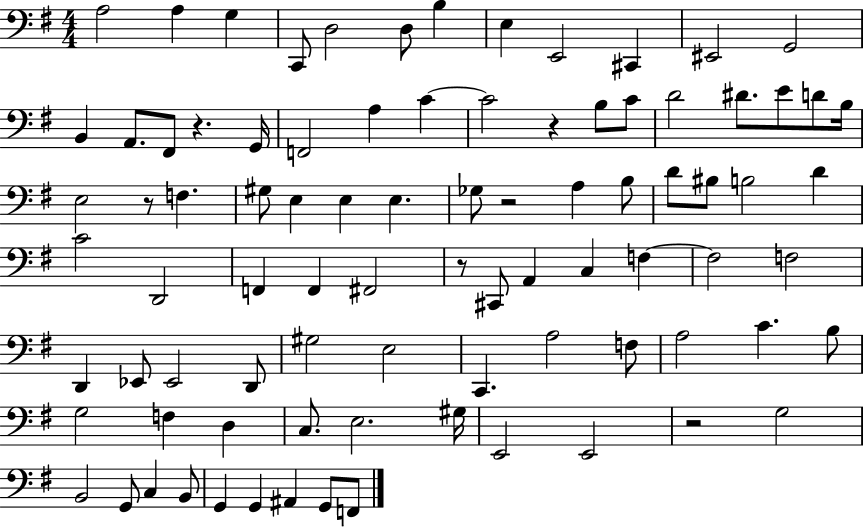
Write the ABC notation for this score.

X:1
T:
M:4/4
L:1/8
K:G clef=bass
A,4 A,2 G,2 | C,, D,4 D, B,2 | E,2 E,,4 ^C,,2 | ^E,,4 G,,4 |
B,,2 A,,3/2 F,, z3 G,,/2 | =F,,4 A,2 C2- | C4 z2 B, C | D4 ^D3/2 E =D B,/2 |
E,4 z =F,3 | ^G, E,2 E,2 E,3 | _G, z4 A,2 B, | D ^B, =B,4 D2 |
C4 D,,4 | =F,,2 =F,,2 ^F,,4 | z ^C,, A,,2 =C,2 =F,2- | =F,4 =F,4 |
D,,2 _E,, _E,,4 D,, | ^G,4 E,4 | C,,3 A,4 =F, | A,4 C3 B, |
G,4 =F,2 D,2 | C,3/2 E,6 ^G,/2 | E,,4 E,,4 | z4 G,4 |
B,,4 G,, C,2 B,, | G,,2 G,,2 ^A,,2 G,, =F,, |]